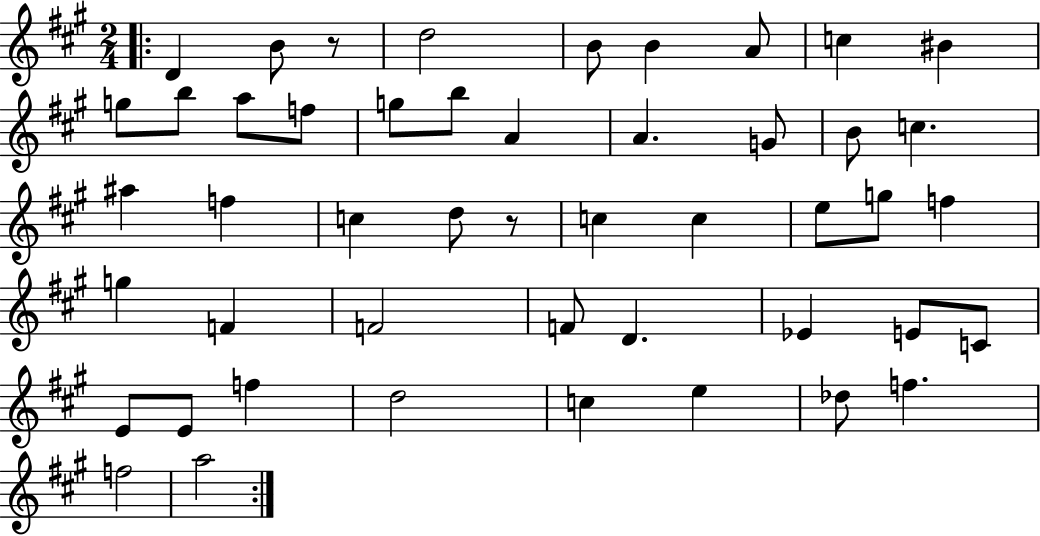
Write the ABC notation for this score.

X:1
T:
M:2/4
L:1/8
K:A
|: D2 B z | d4 | B B2 A | =c2 ^B2 |
=g b a =f | =g b A2 | A3 =G | B =c3 |
^a2 =f2 | =c2 d z | =c2 =c2 | e =g =f2 |
=g2 =F2 | =F4 | =F D3 | _E2 =E =C |
E E =f2 | d4 | =c2 e2 | _d =f3 |
=f4 | a4 :|